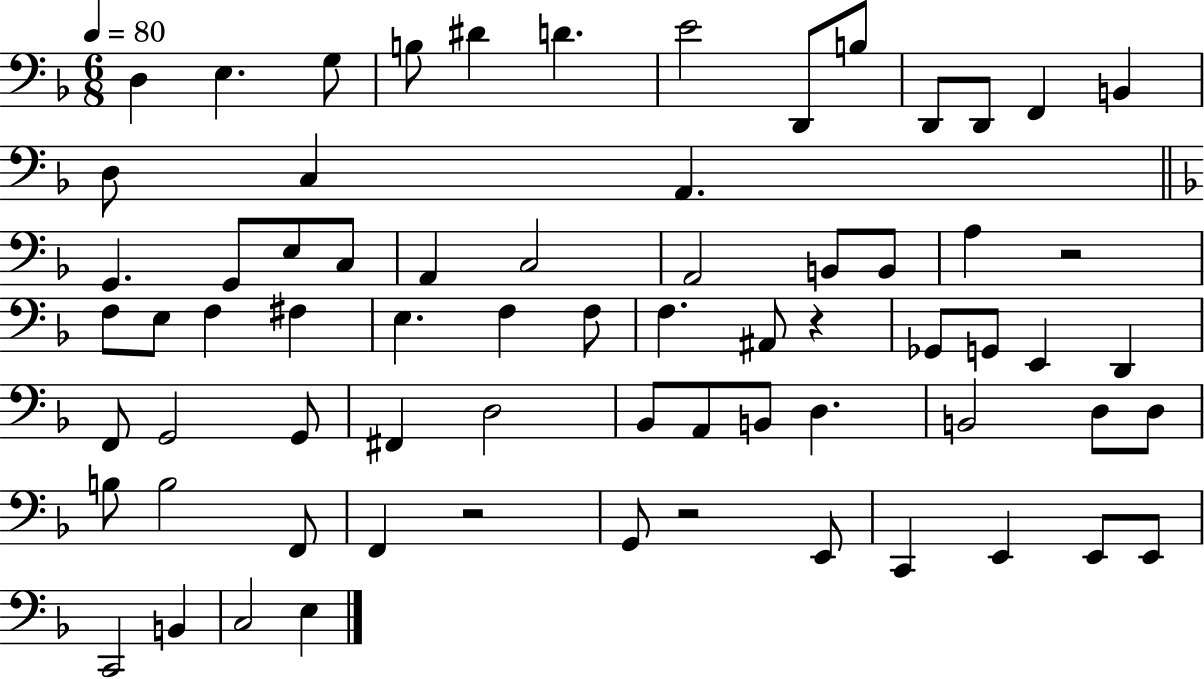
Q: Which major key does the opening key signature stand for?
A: F major